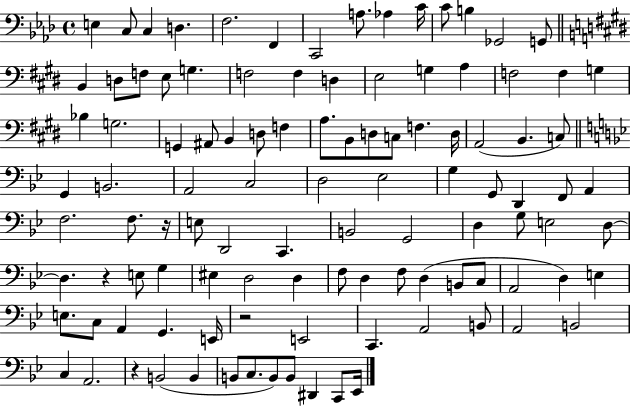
{
  \clef bass
  \time 4/4
  \defaultTimeSignature
  \key aes \major
  e4 c8 c4 d4. | f2. f,4 | c,2 a8. aes4 c'16 | c'8 b4 ges,2 g,8 | \break \bar "||" \break \key e \major b,4 d8 f8 e8 g4. | f2 f4 d4 | e2 g4 a4 | f2 f4 g4 | \break bes4 g2. | g,4 ais,8 b,4 d8 f4 | a8. b,8 d8 c8 f4. d16 | a,2( b,4. c8) | \break \bar "||" \break \key g \minor g,4 b,2. | a,2 c2 | d2 ees2 | g4 g,8 d,4 f,8 a,4 | \break f2. f8. r16 | e8 d,2 c,4. | b,2 g,2 | d4 g8 e2 d8~ | \break d4. r4 e8 g4 | eis4 d2 d4 | f8 d4 f8 d4( b,8 c8 | a,2 d4) e4 | \break e8. c8 a,4 g,4. e,16 | r2 e,2 | c,4. a,2 b,8 | a,2 b,2 | \break c4 a,2. | r4 b,2( b,4 | b,8 c8. b,8) b,8 dis,4 c,8 ees,16 | \bar "|."
}